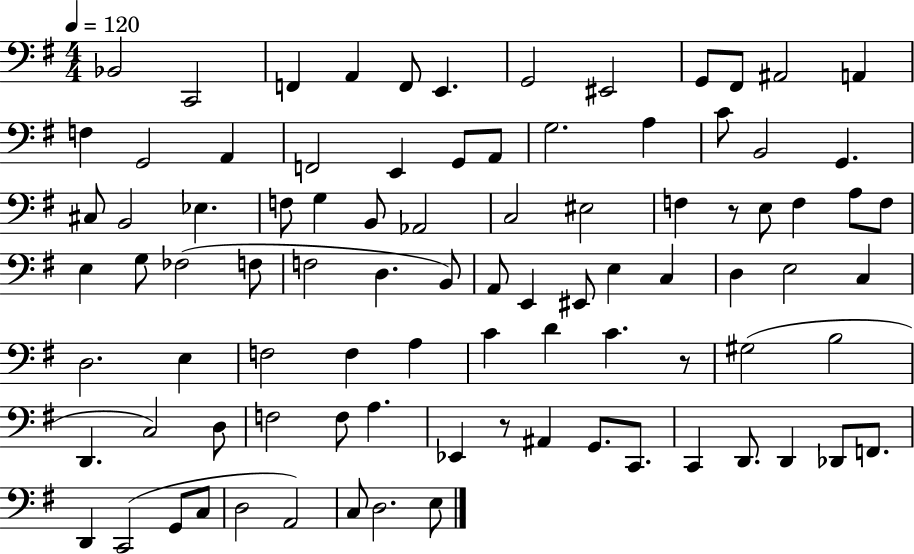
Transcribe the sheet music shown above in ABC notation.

X:1
T:
M:4/4
L:1/8
Q:1/4=120
K:G clef=bass
_B,,4 C,,4 | =F,,2 A,,2 =F,, E,,3 | G,,4 ^E,,4 | G,, F,, ^A,,4 =A,,2 |
=F,2 G,,4 A,,2 | =F,,4 E,,2 G,, A,, | G,6 A,2 | C B,,4 G,,3 |
^C, B,,4 _E,3 | =F, G,2 B,, _A,,4 | C,4 ^E,4 | =F,2 z E, =F,2 A, =F, |
E,2 G, (_F,4 =F, | =F,4 D,3 B,,) | A,, E,,2 ^E,, =E,2 C,2 | D,2 E,4 C,2 |
D,6 E,2 | =F,4 =F,2 A,2 | C2 D2 C3 z | (^G,4 B,4 |
D,,3 C,4) D, | =F,4 =F, A,3 | _E,,2 z ^A,,2 G,,3/2 C,,3/2 | C,,2 D,,3/2 D,,2 _D,, =F,,3/2 |
D,,2 (C,,4 G,, C, | D,4 A,,4) | C, D,6 E, |]